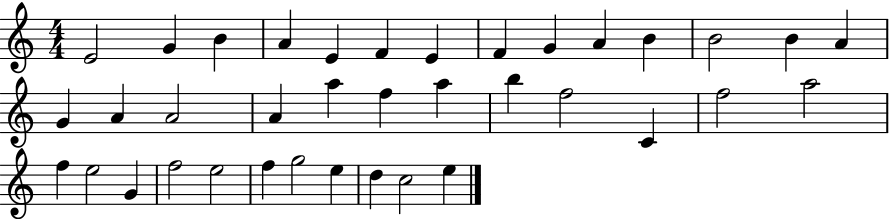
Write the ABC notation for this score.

X:1
T:
M:4/4
L:1/8
K:C
E4 G2 B2 | A2 E2 F2 E2 | F2 G2 A2 B2 | B4 B2 A2 |
G2 A2 A4 | A2 a2 f2 a2 | b2 f4 C2 | f4 a4 |
f2 e4 G2 | f4 e4 | f2 g4 e2 | d2 c4 e2 |]